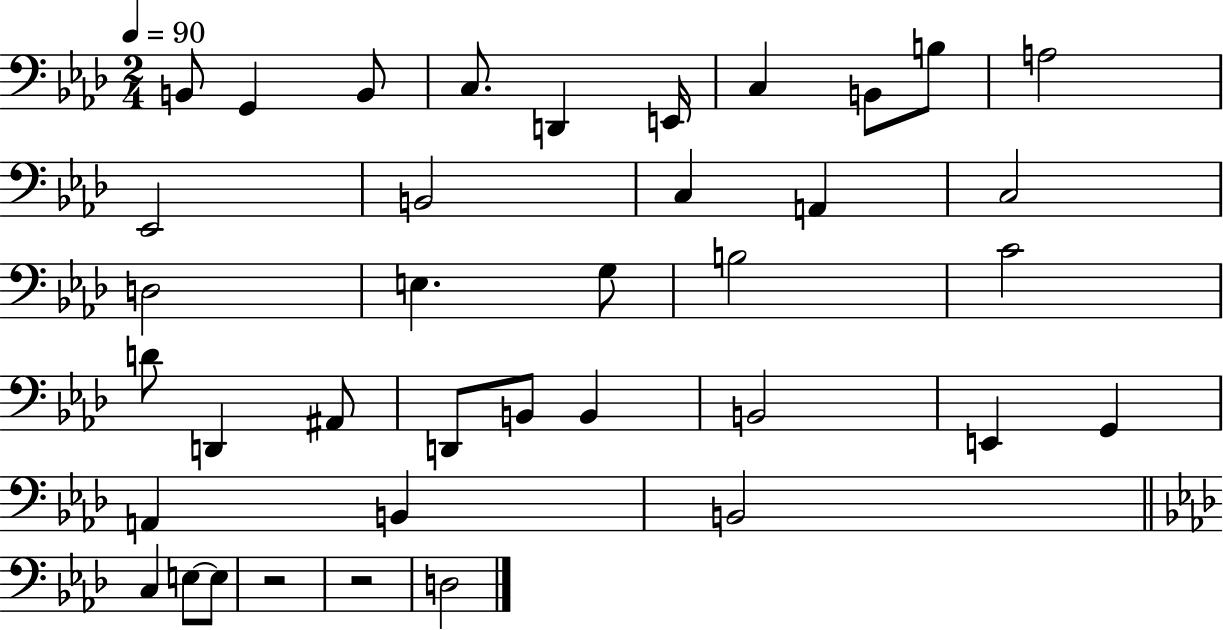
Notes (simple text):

B2/e G2/q B2/e C3/e. D2/q E2/s C3/q B2/e B3/e A3/h Eb2/h B2/h C3/q A2/q C3/h D3/h E3/q. G3/e B3/h C4/h D4/e D2/q A#2/e D2/e B2/e B2/q B2/h E2/q G2/q A2/q B2/q B2/h C3/q E3/e E3/e R/h R/h D3/h